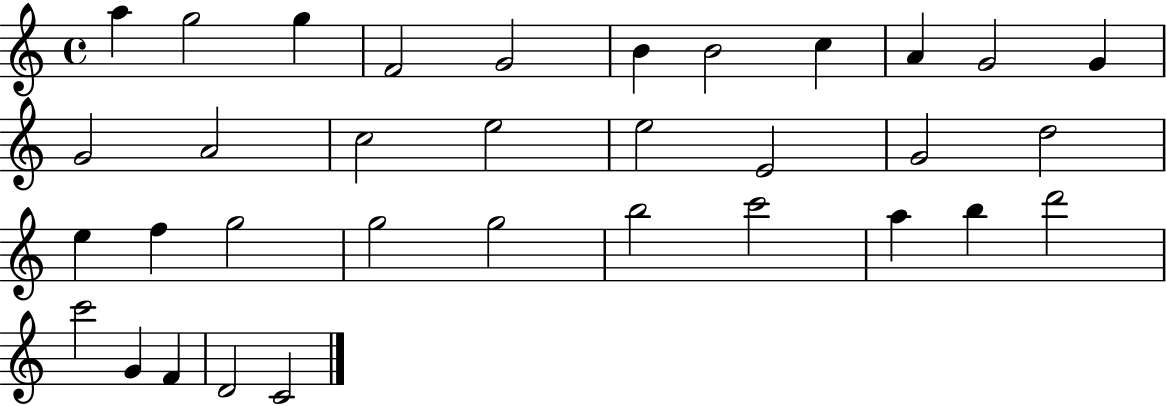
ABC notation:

X:1
T:
M:C
L:1/8
K:C
a2 g4 g2 | F4 G4 | B2 B4 c2 | A2 G4 G2 |
G4 A4 | c4 e4 | e4 E4 | G4 d4 |
e2 f2 g4 | g4 g4 | b4 c'4 | a2 b2 d'4 |
c'4 G2 F2 | D4 C4 |]